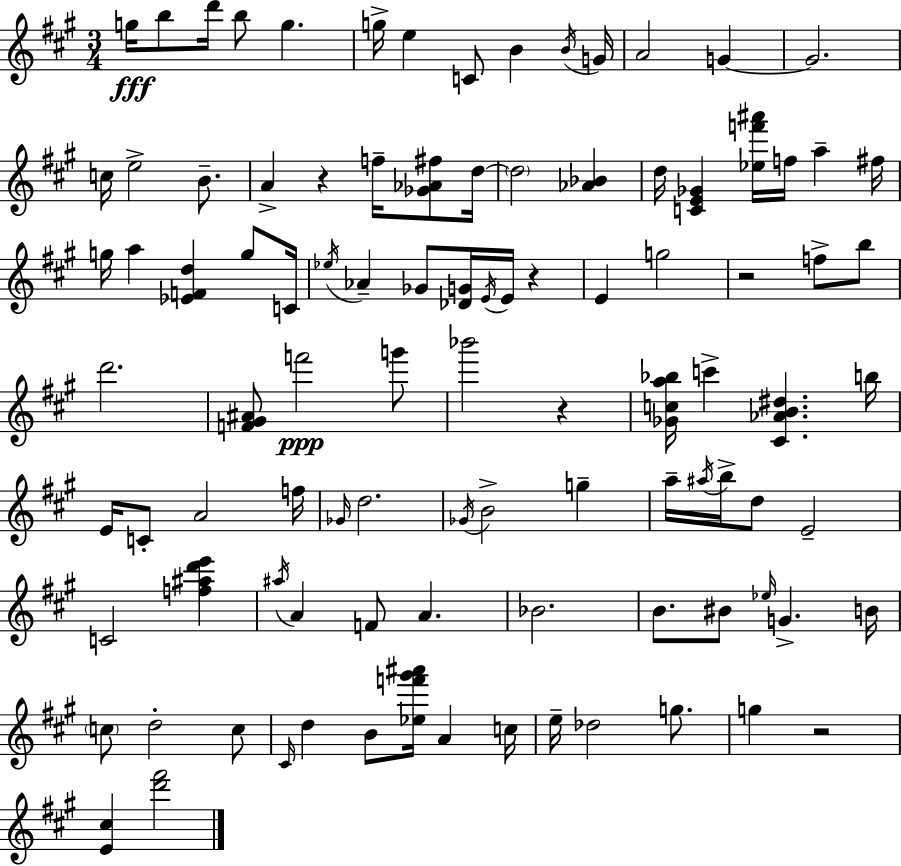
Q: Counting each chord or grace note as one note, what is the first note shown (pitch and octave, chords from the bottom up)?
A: G5